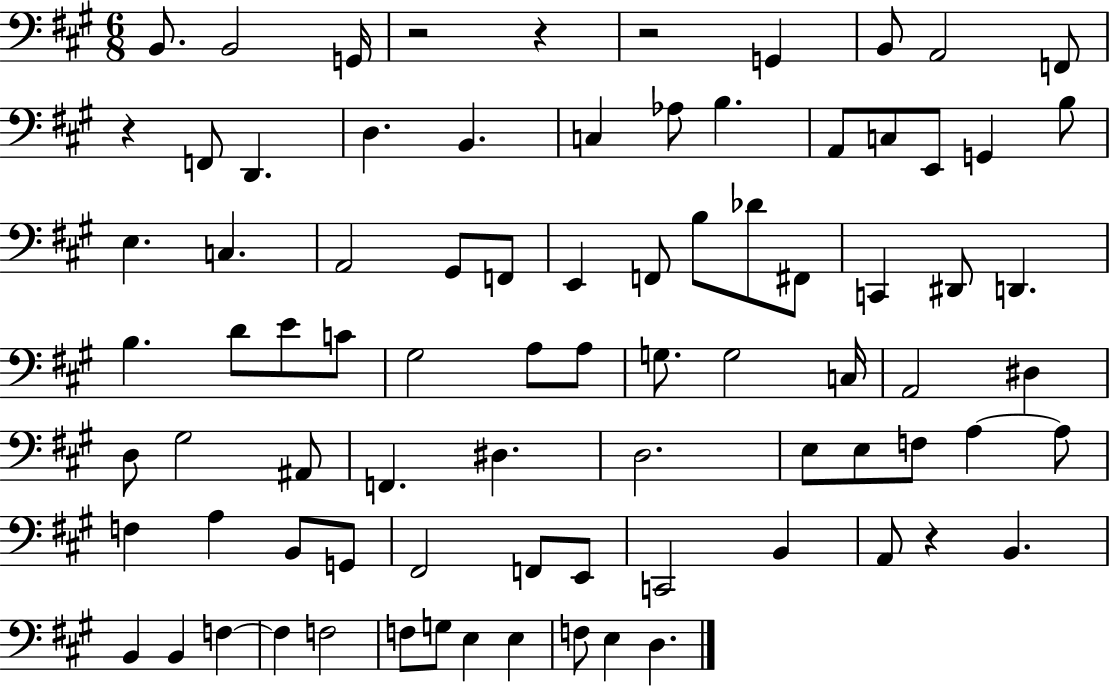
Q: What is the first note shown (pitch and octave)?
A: B2